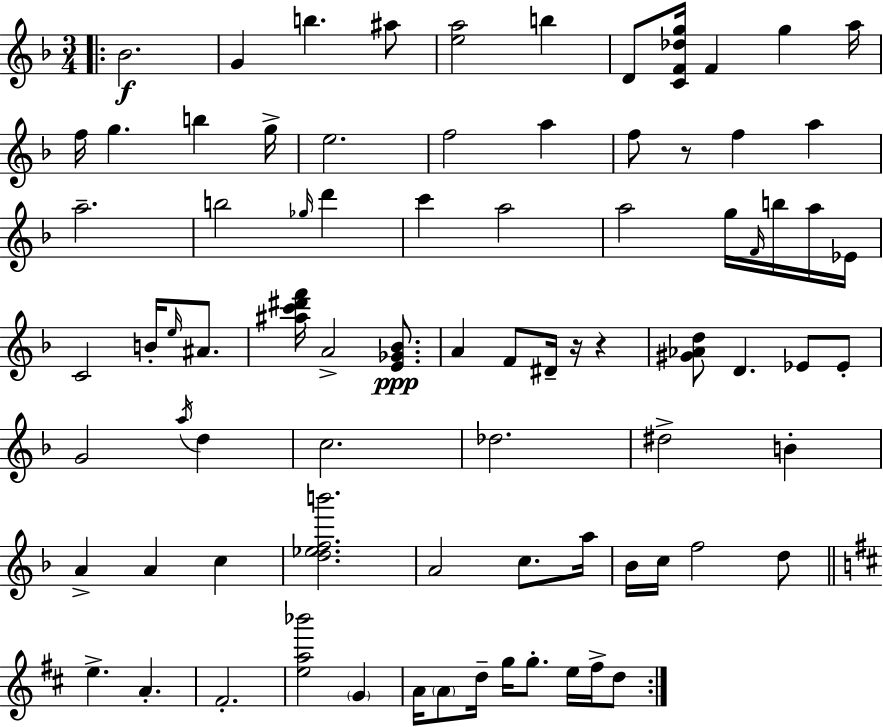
{
  \clef treble
  \numericTimeSignature
  \time 3/4
  \key f \major
  \repeat volta 2 { \bar ".|:" bes'2.\f | g'4 b''4. ais''8 | <e'' a''>2 b''4 | d'8 <c' f' des'' g''>16 f'4 g''4 a''16 | \break f''16 g''4. b''4 g''16-> | e''2. | f''2 a''4 | f''8 r8 f''4 a''4 | \break a''2.-- | b''2 \grace { ges''16 } d'''4 | c'''4 a''2 | a''2 g''16 \grace { f'16 } b''16 a''16 ees'16 | \break c'2 b'16-. \grace { e''16 } ais'8. | <ais'' c''' dis''' f'''>16 a'2-> <e' ges' bes'>8.\ppp | a'4 f'8 dis'16-- r16 r4 | <gis' aes' d''>8 d'4. ees'8 ees'8-. | \break g'2 \acciaccatura { a''16 } d''4 | c''2. | des''2. | dis''2-> b'4-. | \break a'4-> a'4 c''4 | <d'' ees'' f'' b'''>2. | a'2 c''8. a''16 | bes'16 c''16 f''2 d''8 | \break \bar "||" \break \key d \major e''4.-> a'4.-. | fis'2.-. | <e'' a'' bes'''>2 \parenthesize g'4 | a'16 \parenthesize a'8 d''16-- g''16 g''8.-. e''16 fis''16-> d''8 | \break }
}